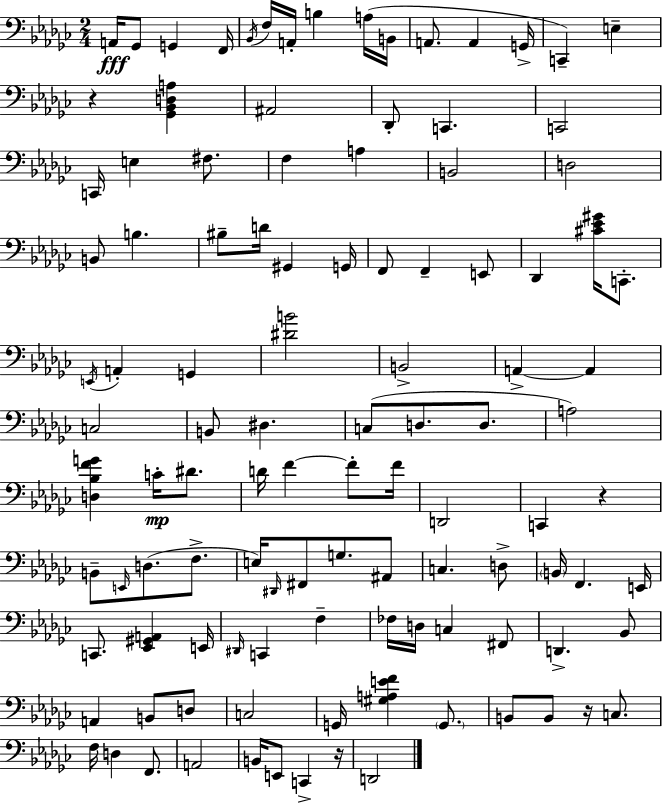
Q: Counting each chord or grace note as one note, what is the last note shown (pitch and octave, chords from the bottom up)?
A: D2